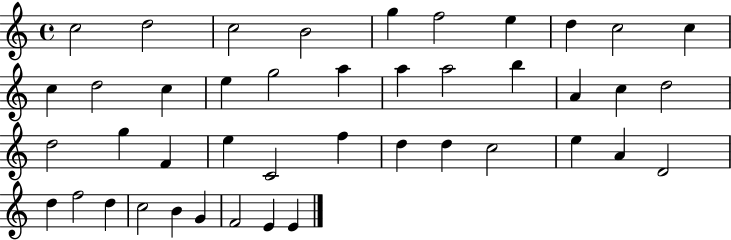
{
  \clef treble
  \time 4/4
  \defaultTimeSignature
  \key c \major
  c''2 d''2 | c''2 b'2 | g''4 f''2 e''4 | d''4 c''2 c''4 | \break c''4 d''2 c''4 | e''4 g''2 a''4 | a''4 a''2 b''4 | a'4 c''4 d''2 | \break d''2 g''4 f'4 | e''4 c'2 f''4 | d''4 d''4 c''2 | e''4 a'4 d'2 | \break d''4 f''2 d''4 | c''2 b'4 g'4 | f'2 e'4 e'4 | \bar "|."
}